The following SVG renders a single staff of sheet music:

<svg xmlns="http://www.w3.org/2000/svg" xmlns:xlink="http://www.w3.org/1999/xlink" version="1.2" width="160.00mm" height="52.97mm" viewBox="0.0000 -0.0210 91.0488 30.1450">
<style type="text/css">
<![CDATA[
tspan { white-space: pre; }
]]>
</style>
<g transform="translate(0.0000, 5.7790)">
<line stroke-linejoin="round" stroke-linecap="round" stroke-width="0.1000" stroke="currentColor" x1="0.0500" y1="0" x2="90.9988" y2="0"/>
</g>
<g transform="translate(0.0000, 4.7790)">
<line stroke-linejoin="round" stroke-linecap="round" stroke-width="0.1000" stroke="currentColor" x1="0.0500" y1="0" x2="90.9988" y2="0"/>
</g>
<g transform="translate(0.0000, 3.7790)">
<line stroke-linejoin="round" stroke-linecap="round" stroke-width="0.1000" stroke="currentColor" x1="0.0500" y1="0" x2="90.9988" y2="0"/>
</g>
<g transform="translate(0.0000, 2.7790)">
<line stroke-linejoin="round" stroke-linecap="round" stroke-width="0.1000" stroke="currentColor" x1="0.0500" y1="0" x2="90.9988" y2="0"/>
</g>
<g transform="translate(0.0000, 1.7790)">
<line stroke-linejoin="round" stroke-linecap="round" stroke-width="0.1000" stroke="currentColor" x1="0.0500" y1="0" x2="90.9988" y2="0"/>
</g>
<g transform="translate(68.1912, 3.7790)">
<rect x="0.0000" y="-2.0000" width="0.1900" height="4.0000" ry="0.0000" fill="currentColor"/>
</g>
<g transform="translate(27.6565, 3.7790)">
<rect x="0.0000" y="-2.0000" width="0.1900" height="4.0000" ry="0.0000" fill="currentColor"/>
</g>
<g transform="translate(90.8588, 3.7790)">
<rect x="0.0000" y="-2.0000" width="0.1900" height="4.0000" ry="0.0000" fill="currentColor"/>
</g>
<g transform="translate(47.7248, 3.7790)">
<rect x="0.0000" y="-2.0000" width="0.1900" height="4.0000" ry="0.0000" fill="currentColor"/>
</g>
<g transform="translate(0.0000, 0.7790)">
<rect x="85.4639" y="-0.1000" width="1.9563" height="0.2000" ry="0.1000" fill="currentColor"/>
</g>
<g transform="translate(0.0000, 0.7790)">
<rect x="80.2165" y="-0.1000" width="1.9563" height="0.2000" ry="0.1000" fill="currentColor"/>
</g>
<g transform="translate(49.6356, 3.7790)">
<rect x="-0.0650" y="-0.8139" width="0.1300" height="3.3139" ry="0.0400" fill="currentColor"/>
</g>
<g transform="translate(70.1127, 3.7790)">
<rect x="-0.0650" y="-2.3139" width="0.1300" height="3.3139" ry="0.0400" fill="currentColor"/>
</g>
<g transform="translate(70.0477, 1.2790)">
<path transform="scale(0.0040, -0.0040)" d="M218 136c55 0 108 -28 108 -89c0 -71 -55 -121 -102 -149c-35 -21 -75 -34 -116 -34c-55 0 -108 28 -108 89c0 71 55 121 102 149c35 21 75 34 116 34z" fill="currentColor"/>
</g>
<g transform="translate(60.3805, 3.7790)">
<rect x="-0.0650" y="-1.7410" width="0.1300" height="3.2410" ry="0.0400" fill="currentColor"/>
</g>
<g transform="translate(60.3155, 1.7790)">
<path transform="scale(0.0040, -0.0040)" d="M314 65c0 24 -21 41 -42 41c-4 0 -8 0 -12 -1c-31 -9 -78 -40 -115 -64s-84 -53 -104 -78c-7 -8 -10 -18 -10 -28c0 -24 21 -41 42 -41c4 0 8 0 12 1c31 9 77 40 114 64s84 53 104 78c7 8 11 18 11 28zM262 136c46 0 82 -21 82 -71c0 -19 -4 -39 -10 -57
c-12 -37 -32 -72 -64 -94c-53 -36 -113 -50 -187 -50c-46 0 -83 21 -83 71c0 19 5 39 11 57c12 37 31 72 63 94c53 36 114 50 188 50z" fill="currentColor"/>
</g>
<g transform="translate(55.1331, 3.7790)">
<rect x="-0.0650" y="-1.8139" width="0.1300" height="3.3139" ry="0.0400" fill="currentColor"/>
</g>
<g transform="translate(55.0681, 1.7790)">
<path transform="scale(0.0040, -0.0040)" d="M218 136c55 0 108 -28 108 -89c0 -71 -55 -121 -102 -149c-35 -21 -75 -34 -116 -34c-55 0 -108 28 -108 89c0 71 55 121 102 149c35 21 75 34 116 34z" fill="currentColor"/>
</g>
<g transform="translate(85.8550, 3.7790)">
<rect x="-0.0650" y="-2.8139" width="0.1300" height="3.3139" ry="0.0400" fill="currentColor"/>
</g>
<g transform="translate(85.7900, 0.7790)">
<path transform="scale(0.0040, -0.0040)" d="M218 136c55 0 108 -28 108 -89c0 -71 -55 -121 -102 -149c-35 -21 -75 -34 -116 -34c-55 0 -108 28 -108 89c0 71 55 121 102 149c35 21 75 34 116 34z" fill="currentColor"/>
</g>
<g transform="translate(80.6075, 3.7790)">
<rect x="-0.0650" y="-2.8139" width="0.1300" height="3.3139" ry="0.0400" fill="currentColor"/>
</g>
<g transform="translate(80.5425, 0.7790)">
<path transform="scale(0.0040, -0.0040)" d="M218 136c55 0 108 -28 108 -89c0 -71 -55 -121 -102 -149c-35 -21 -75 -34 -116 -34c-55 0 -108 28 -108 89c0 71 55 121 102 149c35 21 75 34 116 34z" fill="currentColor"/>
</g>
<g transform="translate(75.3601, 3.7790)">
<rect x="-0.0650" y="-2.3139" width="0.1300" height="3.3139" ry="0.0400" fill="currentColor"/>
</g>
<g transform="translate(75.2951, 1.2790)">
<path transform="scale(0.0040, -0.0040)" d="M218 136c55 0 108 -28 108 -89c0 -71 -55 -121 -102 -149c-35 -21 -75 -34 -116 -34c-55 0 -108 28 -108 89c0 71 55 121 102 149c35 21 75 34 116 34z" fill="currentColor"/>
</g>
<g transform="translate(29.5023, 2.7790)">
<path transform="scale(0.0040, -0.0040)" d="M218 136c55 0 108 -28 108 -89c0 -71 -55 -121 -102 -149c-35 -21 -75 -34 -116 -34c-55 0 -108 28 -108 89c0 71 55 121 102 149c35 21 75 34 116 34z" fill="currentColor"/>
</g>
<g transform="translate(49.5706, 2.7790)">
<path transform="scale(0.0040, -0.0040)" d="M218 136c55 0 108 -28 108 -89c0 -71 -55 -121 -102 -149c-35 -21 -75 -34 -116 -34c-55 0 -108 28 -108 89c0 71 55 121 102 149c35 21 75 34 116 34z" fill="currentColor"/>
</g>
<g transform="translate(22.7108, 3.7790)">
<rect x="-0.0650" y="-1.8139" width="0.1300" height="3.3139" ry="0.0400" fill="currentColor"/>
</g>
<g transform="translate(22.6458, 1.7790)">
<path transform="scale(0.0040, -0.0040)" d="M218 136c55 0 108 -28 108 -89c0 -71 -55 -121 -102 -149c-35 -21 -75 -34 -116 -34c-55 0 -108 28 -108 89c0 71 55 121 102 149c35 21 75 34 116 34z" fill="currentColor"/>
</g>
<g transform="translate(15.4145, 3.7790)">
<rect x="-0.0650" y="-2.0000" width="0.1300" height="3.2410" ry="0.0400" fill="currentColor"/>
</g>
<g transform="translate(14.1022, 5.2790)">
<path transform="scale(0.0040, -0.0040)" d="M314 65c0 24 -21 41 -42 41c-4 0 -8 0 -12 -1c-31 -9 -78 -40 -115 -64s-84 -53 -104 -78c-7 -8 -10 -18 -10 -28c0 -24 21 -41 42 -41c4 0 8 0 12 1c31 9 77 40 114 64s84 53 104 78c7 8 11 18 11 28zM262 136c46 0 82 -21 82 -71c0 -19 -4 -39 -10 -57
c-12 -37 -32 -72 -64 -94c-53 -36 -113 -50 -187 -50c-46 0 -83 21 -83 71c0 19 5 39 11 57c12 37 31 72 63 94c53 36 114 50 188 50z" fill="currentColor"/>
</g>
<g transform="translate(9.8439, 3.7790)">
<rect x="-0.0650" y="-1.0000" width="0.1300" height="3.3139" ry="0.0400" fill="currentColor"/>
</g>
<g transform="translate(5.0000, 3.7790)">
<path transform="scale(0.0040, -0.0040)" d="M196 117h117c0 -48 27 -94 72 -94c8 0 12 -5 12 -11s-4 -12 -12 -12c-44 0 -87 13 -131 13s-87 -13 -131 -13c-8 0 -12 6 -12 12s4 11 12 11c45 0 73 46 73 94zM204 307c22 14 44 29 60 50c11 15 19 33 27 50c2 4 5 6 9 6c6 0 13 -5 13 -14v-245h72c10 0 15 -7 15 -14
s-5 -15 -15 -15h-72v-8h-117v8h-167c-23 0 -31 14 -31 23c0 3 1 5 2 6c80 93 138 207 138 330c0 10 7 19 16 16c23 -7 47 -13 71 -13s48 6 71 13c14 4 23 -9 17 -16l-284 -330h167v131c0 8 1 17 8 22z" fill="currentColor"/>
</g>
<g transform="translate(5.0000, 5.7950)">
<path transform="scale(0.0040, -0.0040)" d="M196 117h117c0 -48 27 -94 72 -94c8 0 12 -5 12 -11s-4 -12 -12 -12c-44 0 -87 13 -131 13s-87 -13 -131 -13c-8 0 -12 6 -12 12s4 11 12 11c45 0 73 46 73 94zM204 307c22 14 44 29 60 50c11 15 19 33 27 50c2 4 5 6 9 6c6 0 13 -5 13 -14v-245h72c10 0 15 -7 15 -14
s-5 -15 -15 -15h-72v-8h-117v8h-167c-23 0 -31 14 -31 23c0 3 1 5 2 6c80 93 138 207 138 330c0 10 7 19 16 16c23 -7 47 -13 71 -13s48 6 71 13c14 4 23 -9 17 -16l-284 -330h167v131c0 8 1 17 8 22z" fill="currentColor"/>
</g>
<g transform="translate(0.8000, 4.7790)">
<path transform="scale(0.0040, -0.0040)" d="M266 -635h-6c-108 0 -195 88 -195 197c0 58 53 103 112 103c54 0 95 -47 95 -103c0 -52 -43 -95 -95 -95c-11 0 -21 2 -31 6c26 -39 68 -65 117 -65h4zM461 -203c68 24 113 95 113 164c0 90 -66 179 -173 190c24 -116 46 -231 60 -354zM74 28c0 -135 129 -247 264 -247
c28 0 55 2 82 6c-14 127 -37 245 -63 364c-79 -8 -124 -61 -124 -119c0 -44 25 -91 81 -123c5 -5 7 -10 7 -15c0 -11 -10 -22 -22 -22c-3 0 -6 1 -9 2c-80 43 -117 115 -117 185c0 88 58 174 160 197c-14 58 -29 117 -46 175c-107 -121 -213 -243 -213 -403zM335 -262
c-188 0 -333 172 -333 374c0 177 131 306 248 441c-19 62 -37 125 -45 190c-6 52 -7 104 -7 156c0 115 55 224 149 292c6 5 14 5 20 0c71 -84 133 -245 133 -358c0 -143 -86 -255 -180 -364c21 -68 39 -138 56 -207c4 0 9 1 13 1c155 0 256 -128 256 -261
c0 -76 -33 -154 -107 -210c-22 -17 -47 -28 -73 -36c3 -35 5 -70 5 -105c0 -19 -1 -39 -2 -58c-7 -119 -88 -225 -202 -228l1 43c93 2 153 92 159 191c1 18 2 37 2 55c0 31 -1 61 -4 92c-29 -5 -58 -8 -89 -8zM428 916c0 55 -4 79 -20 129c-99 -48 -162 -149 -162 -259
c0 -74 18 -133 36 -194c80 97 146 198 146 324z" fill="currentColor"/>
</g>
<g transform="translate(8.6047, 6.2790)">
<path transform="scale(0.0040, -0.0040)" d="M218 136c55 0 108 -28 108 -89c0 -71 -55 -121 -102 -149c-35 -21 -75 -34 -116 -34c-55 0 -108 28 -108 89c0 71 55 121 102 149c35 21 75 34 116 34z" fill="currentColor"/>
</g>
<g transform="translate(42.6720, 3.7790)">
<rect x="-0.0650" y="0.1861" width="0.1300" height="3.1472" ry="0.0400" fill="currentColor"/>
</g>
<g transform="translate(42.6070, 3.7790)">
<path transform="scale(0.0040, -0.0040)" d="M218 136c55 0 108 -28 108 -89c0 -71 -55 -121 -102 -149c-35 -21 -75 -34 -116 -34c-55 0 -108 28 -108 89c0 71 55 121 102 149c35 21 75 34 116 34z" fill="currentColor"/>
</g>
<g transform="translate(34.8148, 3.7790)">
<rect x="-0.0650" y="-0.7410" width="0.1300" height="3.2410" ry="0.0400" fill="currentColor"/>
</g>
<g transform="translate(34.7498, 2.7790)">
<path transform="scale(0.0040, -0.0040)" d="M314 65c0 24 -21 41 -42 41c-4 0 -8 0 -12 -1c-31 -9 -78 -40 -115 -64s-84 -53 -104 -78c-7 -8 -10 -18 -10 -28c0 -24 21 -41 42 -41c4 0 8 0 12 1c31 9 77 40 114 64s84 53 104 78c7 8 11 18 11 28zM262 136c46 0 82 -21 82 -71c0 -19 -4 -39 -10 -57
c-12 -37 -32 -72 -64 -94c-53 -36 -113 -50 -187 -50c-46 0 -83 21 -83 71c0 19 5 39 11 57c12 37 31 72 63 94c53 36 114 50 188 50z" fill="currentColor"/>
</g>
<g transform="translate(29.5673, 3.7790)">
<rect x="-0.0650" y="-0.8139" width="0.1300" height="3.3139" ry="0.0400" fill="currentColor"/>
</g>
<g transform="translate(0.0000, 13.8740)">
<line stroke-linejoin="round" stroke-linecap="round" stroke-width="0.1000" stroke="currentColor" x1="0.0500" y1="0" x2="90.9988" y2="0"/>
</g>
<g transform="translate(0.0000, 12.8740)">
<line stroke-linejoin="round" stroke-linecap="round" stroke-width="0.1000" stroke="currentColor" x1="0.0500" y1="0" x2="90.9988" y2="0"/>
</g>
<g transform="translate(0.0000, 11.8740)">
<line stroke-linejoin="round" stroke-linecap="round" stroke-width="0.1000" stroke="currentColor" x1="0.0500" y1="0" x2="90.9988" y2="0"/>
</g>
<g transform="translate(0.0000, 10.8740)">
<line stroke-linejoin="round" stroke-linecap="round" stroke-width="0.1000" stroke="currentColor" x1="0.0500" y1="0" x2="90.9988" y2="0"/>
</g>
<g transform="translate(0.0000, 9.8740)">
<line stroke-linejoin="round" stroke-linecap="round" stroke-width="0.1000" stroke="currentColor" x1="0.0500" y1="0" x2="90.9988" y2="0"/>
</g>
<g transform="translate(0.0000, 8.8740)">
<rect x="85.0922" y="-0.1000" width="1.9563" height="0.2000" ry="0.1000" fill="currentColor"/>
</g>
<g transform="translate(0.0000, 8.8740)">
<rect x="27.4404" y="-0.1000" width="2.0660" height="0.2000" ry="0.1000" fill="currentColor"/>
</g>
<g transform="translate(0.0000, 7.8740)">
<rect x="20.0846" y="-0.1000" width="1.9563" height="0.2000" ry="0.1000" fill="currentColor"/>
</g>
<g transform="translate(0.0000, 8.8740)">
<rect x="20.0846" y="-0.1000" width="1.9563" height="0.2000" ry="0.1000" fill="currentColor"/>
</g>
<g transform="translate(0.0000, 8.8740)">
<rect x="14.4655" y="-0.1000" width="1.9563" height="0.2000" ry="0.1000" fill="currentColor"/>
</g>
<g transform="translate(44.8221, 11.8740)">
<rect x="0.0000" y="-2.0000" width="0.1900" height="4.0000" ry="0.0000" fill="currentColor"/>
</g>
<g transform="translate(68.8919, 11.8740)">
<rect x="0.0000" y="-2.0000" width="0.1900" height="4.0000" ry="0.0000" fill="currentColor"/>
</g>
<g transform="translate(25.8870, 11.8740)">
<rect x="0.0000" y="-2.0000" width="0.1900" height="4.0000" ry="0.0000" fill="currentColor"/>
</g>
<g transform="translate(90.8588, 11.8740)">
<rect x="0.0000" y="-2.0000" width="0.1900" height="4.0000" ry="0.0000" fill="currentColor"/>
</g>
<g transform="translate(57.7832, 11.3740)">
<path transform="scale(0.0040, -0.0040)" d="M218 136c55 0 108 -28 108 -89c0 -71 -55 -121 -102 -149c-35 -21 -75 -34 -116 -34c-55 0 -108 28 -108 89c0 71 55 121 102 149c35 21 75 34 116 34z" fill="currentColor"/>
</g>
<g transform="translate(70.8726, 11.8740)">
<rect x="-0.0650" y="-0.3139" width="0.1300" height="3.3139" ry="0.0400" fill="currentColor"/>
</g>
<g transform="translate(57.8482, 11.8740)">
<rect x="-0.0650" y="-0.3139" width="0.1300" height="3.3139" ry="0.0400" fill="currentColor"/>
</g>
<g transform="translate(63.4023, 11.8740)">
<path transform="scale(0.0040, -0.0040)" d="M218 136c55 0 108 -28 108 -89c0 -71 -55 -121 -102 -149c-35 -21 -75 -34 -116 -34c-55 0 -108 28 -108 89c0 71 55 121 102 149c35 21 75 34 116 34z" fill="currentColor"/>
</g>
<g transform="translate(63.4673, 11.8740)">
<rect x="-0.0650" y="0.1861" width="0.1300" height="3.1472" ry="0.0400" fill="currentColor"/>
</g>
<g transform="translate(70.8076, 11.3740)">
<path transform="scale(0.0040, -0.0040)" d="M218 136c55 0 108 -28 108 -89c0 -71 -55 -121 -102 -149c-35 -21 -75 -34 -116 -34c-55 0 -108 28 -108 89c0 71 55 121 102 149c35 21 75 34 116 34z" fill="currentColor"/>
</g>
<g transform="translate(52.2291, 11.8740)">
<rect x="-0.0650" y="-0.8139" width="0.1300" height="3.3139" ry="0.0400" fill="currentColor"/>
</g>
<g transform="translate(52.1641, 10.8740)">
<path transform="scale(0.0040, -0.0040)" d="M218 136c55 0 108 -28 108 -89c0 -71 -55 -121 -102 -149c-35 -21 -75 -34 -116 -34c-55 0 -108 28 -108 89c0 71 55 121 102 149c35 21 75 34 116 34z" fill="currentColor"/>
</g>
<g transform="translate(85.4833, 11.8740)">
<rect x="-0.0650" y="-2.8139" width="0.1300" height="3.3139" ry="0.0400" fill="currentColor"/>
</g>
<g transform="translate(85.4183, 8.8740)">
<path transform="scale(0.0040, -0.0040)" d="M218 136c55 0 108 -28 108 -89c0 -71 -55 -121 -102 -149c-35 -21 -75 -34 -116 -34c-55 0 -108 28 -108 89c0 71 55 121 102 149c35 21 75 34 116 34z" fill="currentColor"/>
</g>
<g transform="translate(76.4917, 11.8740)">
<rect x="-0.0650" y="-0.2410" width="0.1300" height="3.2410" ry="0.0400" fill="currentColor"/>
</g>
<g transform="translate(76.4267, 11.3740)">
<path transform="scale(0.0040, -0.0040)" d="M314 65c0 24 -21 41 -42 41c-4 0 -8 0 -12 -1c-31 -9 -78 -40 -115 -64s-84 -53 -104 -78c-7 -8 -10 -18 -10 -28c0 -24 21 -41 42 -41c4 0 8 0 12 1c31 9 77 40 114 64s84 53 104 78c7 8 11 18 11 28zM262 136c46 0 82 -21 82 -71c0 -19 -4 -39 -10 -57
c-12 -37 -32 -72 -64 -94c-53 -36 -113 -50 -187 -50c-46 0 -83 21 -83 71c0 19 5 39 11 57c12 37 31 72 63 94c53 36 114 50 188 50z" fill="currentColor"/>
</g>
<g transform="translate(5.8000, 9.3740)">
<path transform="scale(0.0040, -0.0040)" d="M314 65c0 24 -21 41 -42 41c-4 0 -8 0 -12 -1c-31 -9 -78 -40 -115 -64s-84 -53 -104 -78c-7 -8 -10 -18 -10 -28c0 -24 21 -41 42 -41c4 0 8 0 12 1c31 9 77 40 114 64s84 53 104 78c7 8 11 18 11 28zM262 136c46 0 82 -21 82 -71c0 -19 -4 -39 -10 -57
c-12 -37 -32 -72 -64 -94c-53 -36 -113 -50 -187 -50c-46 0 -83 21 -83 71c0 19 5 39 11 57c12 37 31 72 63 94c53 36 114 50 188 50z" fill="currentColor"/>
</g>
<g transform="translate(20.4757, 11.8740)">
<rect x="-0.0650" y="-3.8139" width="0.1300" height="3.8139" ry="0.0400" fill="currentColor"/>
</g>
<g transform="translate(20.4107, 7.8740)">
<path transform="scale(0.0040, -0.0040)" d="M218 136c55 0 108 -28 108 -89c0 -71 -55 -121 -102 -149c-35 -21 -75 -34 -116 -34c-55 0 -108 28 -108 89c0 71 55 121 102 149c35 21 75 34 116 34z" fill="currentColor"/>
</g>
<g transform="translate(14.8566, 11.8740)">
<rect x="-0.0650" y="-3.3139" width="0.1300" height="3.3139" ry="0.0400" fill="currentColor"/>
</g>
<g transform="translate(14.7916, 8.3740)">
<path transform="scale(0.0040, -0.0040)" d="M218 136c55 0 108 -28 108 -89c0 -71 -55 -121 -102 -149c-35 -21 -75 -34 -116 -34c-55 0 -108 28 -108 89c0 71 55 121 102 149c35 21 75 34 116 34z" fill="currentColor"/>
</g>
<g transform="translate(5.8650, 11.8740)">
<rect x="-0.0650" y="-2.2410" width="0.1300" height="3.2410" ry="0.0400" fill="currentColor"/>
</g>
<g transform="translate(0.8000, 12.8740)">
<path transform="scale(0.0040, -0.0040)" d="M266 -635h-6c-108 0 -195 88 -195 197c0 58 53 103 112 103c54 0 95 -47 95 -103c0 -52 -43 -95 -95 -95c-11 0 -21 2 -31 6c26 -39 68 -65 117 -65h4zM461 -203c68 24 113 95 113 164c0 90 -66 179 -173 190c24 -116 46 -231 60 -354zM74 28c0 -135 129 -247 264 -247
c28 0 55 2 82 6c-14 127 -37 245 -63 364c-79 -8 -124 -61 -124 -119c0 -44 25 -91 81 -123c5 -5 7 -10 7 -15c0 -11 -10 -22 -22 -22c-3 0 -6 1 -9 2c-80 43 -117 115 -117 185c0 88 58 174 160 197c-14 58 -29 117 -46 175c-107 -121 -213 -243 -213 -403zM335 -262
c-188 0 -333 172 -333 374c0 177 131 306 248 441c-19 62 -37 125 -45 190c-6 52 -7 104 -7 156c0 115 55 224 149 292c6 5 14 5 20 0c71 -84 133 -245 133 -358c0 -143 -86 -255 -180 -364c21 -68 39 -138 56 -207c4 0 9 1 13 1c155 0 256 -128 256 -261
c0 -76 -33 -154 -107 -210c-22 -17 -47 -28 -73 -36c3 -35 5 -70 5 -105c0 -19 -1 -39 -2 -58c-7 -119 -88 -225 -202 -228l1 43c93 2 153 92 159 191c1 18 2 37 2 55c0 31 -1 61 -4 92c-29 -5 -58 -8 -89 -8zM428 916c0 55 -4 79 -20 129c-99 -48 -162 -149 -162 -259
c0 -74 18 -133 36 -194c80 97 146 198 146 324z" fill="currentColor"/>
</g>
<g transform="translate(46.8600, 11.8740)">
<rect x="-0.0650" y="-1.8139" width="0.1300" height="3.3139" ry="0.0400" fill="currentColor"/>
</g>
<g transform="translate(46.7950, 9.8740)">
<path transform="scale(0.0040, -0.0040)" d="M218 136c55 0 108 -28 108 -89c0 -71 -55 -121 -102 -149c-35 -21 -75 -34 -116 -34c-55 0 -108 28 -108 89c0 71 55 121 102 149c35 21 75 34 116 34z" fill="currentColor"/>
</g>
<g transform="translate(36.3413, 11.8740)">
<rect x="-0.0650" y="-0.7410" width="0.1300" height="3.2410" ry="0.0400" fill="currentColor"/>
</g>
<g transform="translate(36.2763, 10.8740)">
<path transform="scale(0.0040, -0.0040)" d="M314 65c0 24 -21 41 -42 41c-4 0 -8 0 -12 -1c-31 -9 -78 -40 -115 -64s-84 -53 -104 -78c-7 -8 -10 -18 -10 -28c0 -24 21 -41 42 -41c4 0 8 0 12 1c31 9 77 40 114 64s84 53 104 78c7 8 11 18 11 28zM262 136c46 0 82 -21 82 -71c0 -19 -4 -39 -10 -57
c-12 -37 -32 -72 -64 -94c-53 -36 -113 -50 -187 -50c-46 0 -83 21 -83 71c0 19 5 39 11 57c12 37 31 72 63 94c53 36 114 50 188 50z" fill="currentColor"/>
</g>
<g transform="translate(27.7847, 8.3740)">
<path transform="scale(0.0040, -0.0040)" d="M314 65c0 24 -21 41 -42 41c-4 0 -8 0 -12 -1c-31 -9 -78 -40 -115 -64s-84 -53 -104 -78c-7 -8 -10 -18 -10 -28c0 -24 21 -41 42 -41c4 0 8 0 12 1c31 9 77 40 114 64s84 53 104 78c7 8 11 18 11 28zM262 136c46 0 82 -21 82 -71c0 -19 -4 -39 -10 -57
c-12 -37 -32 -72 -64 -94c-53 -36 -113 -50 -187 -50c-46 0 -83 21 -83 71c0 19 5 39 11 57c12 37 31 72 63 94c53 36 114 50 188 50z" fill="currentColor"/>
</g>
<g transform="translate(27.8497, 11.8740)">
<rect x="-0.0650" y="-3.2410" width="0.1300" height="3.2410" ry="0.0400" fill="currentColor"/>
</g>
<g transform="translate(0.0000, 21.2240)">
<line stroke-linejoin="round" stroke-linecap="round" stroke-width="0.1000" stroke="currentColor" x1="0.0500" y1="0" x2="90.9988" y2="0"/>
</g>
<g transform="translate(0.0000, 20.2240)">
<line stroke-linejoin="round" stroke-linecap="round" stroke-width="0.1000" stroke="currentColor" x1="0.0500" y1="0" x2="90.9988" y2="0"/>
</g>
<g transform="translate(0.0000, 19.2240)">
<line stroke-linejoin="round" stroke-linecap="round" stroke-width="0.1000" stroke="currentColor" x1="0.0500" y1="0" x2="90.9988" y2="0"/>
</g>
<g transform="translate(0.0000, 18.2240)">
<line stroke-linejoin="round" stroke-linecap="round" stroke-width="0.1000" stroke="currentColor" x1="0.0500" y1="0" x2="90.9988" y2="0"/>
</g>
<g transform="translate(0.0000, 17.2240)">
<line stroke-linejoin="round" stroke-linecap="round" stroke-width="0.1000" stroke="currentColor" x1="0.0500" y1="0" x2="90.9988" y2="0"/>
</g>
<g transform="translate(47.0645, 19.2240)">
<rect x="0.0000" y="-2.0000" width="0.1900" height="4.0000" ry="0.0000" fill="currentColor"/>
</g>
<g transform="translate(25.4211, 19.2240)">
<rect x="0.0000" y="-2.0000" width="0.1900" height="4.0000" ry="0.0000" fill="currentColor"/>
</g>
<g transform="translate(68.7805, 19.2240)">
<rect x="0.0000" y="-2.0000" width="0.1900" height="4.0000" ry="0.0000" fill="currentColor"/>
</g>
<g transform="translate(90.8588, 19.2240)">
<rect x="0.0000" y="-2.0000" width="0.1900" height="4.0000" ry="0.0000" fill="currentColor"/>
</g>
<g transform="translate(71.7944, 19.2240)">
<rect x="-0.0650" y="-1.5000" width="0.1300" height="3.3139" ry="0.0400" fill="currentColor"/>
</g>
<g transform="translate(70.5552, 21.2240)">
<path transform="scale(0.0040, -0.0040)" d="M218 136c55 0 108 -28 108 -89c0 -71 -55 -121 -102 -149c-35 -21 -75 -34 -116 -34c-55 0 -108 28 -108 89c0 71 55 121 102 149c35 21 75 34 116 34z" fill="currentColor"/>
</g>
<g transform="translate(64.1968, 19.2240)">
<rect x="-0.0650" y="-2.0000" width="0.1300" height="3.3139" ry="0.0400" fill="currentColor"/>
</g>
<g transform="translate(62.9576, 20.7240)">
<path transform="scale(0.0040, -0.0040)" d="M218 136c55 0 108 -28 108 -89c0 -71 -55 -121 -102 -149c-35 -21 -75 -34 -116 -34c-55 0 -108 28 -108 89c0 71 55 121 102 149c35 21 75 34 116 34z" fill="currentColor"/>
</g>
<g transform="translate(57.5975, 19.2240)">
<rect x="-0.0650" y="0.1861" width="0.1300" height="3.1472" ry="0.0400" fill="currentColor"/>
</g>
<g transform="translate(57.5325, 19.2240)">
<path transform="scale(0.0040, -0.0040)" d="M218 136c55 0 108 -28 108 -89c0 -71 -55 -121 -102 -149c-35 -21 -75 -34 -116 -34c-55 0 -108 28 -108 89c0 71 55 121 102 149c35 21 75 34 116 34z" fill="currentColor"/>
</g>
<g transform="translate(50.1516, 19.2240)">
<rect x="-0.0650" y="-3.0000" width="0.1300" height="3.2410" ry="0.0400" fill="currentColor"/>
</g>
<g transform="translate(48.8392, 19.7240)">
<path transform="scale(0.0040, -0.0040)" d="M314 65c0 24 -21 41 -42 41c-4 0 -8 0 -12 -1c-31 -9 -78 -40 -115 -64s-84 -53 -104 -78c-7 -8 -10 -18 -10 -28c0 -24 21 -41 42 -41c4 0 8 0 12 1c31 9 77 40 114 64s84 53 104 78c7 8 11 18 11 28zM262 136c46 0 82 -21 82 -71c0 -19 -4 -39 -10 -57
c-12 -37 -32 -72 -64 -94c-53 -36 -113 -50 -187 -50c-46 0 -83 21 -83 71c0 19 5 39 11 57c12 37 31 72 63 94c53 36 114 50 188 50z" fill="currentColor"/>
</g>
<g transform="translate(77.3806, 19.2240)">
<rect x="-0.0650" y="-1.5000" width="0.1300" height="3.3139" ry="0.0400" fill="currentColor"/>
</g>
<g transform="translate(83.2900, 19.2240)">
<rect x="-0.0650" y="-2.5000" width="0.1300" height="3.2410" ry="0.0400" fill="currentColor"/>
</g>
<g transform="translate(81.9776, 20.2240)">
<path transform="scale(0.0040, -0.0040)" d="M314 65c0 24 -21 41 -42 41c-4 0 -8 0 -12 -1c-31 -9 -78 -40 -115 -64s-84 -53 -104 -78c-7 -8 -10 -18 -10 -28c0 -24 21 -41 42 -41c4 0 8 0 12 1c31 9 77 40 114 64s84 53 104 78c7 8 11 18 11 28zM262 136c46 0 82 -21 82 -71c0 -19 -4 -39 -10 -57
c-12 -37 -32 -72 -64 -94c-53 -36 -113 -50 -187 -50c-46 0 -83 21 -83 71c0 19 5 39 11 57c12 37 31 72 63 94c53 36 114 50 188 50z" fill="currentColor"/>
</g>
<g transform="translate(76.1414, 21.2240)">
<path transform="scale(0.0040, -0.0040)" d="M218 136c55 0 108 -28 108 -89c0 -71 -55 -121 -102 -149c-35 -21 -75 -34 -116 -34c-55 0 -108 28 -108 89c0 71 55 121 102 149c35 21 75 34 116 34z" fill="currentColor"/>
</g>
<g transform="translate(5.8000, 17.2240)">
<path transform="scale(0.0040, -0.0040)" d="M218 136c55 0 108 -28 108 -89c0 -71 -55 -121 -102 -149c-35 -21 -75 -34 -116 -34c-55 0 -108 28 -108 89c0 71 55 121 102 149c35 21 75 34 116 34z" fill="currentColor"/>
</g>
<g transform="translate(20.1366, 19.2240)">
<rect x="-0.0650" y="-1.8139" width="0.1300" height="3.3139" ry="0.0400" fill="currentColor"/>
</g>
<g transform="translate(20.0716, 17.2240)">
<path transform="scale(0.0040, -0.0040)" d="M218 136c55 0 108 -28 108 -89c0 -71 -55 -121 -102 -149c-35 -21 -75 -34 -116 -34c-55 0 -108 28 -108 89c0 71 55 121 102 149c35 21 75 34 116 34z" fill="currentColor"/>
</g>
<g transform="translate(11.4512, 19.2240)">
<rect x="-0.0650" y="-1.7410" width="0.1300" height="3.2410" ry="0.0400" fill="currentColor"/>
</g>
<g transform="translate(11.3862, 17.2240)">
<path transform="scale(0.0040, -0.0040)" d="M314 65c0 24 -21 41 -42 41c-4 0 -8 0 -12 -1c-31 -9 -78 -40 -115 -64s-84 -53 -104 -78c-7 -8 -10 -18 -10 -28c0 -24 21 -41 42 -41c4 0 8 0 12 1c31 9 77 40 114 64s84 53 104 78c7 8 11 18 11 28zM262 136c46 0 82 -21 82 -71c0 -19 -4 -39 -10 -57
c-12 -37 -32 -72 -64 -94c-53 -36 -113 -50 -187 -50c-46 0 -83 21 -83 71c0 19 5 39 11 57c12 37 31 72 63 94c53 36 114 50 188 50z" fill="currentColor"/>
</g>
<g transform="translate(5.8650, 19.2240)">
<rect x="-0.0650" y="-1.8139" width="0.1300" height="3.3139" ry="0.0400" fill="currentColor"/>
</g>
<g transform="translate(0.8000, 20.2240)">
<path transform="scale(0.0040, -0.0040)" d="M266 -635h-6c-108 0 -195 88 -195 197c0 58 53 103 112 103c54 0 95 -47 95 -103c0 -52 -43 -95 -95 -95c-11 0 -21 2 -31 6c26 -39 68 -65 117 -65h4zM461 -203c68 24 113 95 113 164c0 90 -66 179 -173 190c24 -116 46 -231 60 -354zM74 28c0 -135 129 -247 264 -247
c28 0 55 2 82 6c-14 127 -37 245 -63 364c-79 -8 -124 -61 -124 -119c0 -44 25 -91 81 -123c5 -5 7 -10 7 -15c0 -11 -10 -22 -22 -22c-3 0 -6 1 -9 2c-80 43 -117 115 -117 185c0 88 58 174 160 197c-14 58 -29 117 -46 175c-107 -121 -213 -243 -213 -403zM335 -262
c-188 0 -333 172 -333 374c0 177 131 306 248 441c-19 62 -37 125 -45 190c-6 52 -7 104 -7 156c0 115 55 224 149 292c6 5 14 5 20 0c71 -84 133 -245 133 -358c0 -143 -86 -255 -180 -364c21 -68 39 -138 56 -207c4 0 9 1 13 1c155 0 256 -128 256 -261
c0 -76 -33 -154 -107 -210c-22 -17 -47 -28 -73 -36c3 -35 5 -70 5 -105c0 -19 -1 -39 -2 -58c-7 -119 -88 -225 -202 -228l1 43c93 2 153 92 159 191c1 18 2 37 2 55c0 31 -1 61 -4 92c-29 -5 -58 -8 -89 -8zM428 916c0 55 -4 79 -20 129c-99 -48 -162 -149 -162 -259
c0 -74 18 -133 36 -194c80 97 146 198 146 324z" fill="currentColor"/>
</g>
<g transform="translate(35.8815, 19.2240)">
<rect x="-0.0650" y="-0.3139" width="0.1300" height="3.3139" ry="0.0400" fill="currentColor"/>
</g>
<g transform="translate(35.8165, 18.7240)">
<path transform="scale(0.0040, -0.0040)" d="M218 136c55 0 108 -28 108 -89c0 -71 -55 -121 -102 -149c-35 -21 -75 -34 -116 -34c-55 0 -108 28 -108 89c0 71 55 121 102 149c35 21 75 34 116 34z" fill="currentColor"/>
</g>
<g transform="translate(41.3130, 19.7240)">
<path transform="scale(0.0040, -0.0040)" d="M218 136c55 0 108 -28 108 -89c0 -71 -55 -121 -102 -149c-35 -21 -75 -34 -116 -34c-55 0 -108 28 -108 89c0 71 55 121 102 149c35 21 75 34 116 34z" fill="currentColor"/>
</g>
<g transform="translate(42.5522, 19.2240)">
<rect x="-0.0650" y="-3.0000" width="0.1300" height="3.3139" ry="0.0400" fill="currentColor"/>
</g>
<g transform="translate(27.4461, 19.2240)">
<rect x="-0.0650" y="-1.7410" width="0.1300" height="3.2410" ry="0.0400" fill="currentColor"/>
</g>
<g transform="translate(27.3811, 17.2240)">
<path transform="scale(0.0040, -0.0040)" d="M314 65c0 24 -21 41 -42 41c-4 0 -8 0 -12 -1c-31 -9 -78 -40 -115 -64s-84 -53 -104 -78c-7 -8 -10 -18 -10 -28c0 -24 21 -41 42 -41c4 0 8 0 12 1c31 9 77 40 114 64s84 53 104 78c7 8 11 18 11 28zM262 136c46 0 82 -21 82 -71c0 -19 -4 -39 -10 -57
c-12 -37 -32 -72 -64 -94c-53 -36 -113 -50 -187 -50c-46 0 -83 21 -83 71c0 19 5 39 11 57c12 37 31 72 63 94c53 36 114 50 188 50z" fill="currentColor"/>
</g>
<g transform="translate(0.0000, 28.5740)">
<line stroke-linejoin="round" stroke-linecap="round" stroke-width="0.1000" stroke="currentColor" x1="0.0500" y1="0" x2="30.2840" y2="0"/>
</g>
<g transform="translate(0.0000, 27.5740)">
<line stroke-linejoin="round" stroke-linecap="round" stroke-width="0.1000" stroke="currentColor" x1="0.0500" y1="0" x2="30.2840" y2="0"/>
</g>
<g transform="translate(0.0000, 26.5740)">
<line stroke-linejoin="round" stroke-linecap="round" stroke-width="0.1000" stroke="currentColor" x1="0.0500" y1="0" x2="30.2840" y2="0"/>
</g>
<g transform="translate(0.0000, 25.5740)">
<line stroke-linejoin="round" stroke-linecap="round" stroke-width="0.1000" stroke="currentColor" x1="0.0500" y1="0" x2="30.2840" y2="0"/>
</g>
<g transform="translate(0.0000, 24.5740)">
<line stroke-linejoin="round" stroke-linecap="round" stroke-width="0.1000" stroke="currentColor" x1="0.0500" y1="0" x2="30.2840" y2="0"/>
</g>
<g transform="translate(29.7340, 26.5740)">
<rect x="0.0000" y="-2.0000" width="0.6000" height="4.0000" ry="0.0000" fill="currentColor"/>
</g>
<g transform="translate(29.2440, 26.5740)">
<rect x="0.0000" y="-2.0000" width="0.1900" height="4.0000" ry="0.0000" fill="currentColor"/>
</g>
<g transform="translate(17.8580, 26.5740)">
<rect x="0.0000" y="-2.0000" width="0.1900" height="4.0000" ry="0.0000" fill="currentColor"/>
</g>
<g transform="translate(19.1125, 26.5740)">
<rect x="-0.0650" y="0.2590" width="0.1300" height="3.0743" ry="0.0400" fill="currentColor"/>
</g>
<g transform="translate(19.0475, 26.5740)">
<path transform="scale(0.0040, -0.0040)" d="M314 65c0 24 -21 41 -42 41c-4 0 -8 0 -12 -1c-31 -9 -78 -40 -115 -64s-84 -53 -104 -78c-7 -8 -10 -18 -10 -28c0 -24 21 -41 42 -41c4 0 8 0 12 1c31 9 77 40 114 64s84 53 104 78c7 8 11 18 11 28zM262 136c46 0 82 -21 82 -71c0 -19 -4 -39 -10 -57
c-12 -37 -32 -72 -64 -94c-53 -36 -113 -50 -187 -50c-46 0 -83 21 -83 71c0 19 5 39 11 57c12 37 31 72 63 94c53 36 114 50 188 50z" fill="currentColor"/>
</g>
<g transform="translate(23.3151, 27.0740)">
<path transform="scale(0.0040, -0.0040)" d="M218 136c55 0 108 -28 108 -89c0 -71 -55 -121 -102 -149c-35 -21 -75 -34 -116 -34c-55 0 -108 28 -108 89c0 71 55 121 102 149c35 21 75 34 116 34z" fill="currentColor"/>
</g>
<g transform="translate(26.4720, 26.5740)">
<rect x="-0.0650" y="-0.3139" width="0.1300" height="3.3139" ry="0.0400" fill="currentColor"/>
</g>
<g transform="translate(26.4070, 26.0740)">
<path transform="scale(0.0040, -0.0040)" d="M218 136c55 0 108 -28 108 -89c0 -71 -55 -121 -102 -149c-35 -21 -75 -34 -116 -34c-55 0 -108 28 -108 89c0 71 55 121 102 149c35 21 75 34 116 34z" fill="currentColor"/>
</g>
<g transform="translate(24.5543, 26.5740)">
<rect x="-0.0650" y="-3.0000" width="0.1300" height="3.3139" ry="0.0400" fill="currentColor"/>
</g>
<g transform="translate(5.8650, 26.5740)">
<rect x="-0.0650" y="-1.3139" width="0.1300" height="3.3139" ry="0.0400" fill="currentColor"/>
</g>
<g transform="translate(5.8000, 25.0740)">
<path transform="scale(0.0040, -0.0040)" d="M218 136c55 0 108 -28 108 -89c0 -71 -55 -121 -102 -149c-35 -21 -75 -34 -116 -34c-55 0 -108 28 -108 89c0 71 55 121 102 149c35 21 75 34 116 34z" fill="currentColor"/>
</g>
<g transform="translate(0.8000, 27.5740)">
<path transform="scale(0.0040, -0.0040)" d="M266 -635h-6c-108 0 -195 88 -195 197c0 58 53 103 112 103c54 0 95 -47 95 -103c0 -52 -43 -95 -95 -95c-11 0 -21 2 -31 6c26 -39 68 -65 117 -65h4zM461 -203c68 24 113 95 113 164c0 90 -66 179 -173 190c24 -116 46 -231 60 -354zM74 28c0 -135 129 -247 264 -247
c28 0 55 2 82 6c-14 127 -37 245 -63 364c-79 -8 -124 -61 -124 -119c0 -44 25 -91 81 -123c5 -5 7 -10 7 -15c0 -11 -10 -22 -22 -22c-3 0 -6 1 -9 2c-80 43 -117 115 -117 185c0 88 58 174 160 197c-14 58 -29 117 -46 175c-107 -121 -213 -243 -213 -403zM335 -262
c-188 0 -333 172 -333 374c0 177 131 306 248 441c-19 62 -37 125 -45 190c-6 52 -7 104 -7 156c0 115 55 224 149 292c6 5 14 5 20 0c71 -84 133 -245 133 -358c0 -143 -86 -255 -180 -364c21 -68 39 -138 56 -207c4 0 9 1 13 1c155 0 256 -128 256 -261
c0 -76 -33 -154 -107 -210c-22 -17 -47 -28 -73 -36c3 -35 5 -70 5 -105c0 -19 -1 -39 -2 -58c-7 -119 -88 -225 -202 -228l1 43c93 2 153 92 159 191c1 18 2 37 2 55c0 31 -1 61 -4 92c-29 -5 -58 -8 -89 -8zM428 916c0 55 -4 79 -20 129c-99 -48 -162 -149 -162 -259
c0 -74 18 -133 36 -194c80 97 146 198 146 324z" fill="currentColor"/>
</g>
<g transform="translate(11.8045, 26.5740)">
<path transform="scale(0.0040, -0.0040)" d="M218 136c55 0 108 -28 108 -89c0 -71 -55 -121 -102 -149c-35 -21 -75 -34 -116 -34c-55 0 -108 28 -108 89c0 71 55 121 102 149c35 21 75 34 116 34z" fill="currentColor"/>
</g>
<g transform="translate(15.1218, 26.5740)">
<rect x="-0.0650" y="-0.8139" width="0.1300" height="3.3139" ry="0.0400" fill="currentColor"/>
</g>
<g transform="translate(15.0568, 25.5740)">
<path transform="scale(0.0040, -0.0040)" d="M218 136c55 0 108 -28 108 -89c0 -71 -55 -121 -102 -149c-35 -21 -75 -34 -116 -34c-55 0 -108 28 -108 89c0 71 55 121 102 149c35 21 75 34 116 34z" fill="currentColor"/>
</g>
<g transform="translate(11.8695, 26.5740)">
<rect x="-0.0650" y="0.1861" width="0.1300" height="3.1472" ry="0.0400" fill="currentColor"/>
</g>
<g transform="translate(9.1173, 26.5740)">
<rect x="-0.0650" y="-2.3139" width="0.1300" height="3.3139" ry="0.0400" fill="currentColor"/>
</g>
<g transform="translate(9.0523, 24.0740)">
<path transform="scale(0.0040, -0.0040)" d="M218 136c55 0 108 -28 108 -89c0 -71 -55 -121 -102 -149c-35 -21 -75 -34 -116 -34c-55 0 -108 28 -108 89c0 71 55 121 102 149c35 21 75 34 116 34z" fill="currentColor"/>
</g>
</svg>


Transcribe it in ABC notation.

X:1
T:
M:4/4
L:1/8
K:C
D2 F4 f2 | d2 d4 B2 | d2 f2 f4 | g2 g2 a2 a2 |
g4 b2 c'2 | b4 d4 | f2 d2 c2 B2 | c2 c4 a2 |
f2 f4 f2 | f4 c2 A2 | A4 B2 F2 | E2 E2 G4 |
e2 g2 B2 d2 | B4 A2 c2 |]